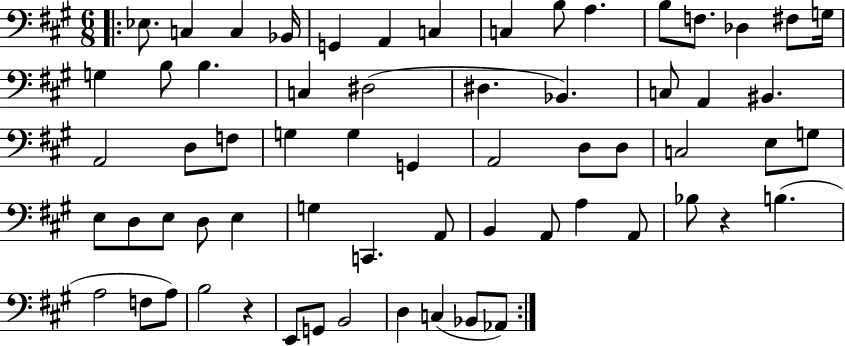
X:1
T:
M:6/8
L:1/8
K:A clef=bass
|: _E,3/2 =C,2 =C,2 _B,,/2 | =G,,2 A,,2 =C,2 | =C,2 B, A,3 | B, =F,3/2 _D,2 ^F, =G,/2 |
=G,2 B, B,3 | =C,2 (^D,4 | ^D,3 _B,,3) | =C, A,,2 ^B,,3 |
A,,4 D, =F, | =G,2 =G,2 =G,,2 | A,,4 D, D, | =C,4 E, =G, |
E, D, E, D, E,2 | =G,2 =C,,3 A,, | B,,2 A,, A,2 A,, | _B, z2 (=B,3 |
A,4 =F, A,) | B,4 z2 | E,, =G,, B,,4 | D,2 (=C,2 _B,, _A,,) :|